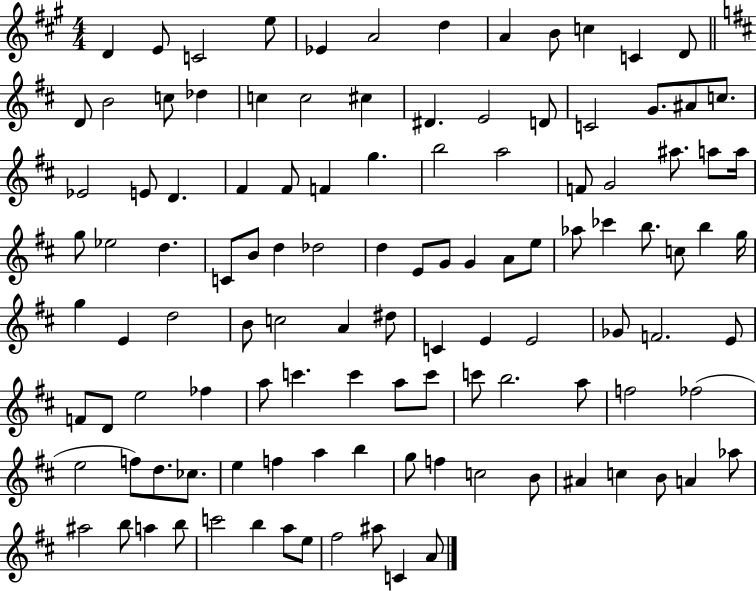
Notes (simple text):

D4/q E4/e C4/h E5/e Eb4/q A4/h D5/q A4/q B4/e C5/q C4/q D4/e D4/e B4/h C5/e Db5/q C5/q C5/h C#5/q D#4/q. E4/h D4/e C4/h G4/e. A#4/e C5/e. Eb4/h E4/e D4/q. F#4/q F#4/e F4/q G5/q. B5/h A5/h F4/e G4/h A#5/e. A5/e A5/s G5/e Eb5/h D5/q. C4/e B4/e D5/q Db5/h D5/q E4/e G4/e G4/q A4/e E5/e Ab5/e Cb6/q B5/e. C5/e B5/q G5/s G5/q E4/q D5/h B4/e C5/h A4/q D#5/e C4/q E4/q E4/h Gb4/e F4/h. E4/e F4/e D4/e E5/h Fb5/q A5/e C6/q. C6/q A5/e C6/e C6/e B5/h. A5/e F5/h Fb5/h E5/h F5/e D5/e. Cb5/e. E5/q F5/q A5/q B5/q G5/e F5/q C5/h B4/e A#4/q C5/q B4/e A4/q Ab5/e A#5/h B5/e A5/q B5/e C6/h B5/q A5/e E5/e F#5/h A#5/e C4/q A4/e